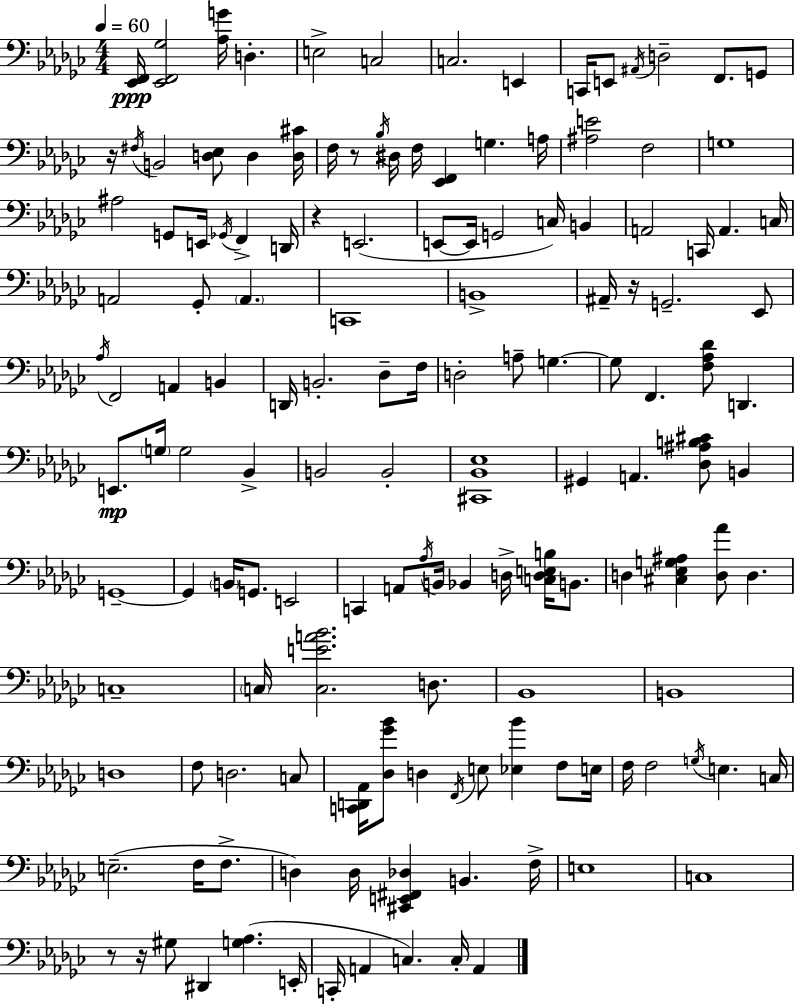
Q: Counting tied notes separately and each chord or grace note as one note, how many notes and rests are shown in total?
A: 144